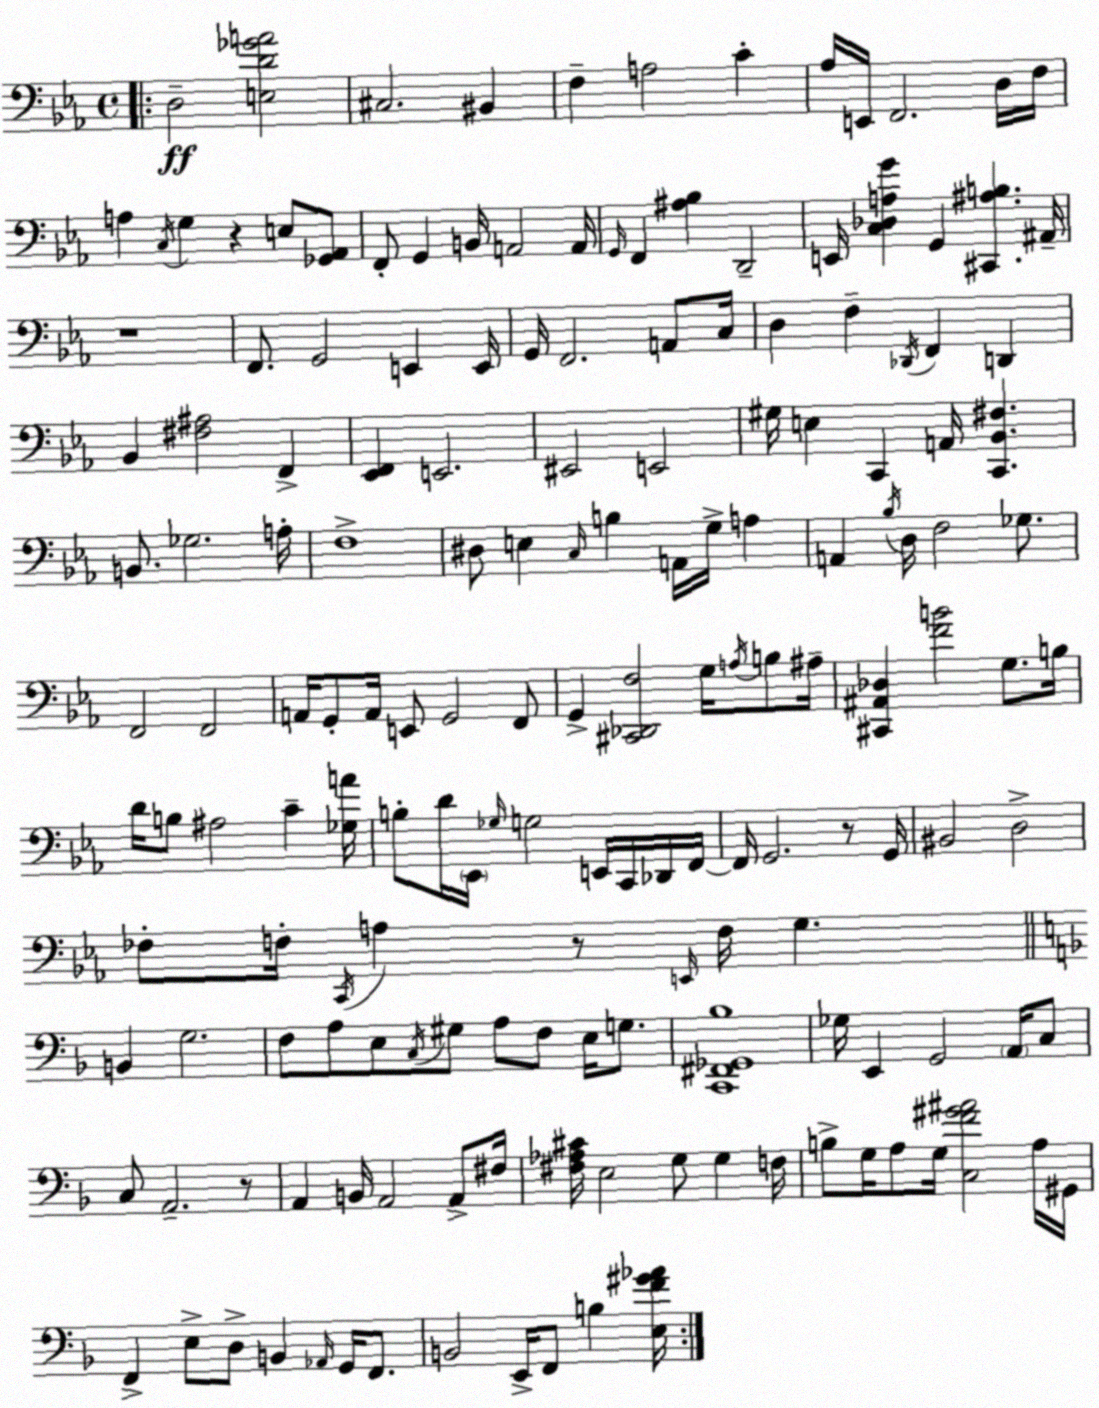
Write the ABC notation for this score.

X:1
T:
M:C
L:1/8
K:Eb clef=bass
|: !ff!!tenuto!D,4 [=E,D_G=A]4 | ^C,6 ^B,,2 | !tenuto!F,2 =A,4 .C2 | A,/2 =E,,/2 F,,6 D,/2 F,/2 |
=A,2 {/C,/2} G,2 z2 =E, [_G,,_A,,] | .F,, G,,2 =B,,/2 =A,,4 =A,,/2 | {G,,/2} F,,2 [^A,B,]2 !tenuto!D,,4 | =E,,/2 [C,_D,=A,G]2 G,,2 [^C,,^A,=B,]3 !tenuto!^A,,/2 |
z8 | F,,3/2 G,,4 =E,,2 =E,,/2 | G,,/2 F,,6 =A,, C,/2 | D,2 !tenuto!F,2 {/_D,,/2} F,,2 =D,,2 |
B,,2 [^F,^A,]4 !accent!=F,,2 | [E,,F,,]2 =E,,6 | ^E,,4 =E,,4 | ^G,/2 =E,2 C,,2 =A,,/2 [C,,B,,^F,]3 |
=B,,3/2 _G,6 .=A,/2 | !accent!F,8 | ^D, =E,2 {C,/2} =B,2 =A,,/2 !accent!G,/2 =A,2 | =A,,2 {/B,/2} D,/2 F,4 _G,3/2 |
F,,4 F,,4 | =A,,/2 .G,, =A,,/2 =E,, G,,4 F,, | !accent!G,,2 [^C,,_D,,F,]4 G,/2 {/=A,/2} =B, !tenuto!^A,/2 | [^C,,^A,,_D,]2 [F=B]4 G,3/2 =B,/2 |
D/2 =B, ^A,4 !tenuto!C2 [_G,=A]/2 | .=B, D/2 E,,/2 {_G,/2} =G,4 =E,,/2 C,,/2 _D,,/2 F,,/2- | F,,/2 G,,6 z G,,/2 | ^B,,4 !accent!D,4 |
._F, .=F,/2 {/C,,/2} =A,2 z {=E,,/2} =F,/2 G,3 ||
K:F clef=bass
=B,,2 G,6 | F, A, E, {/C,/2} ^G, A, F, E,/2 =G,3/2 | [C,,^F,,_G,,B,]8 | _G,/2 E,,2 =G,,4 A,,/2 C, |
C, !tenuto!A,,6 z | A,,2 =B,,/2 A,,4 !accent!A,, ^F,/2 | [^F,_A,^C]/2 E,4 G, G,2 =F,/2 | !accent!=B, G,/2 A, G,/2 [C,F^G^A]4 =A,/2 ^G,,/2 |
!accent!F,,2 !accent!E, !accent!D, =B,,2 {_A,,/2} G,,/2 F,,3/2 | =B,,4 !accent!E,,/2 F,, =B,2 [E,F^G_A]/2 :|